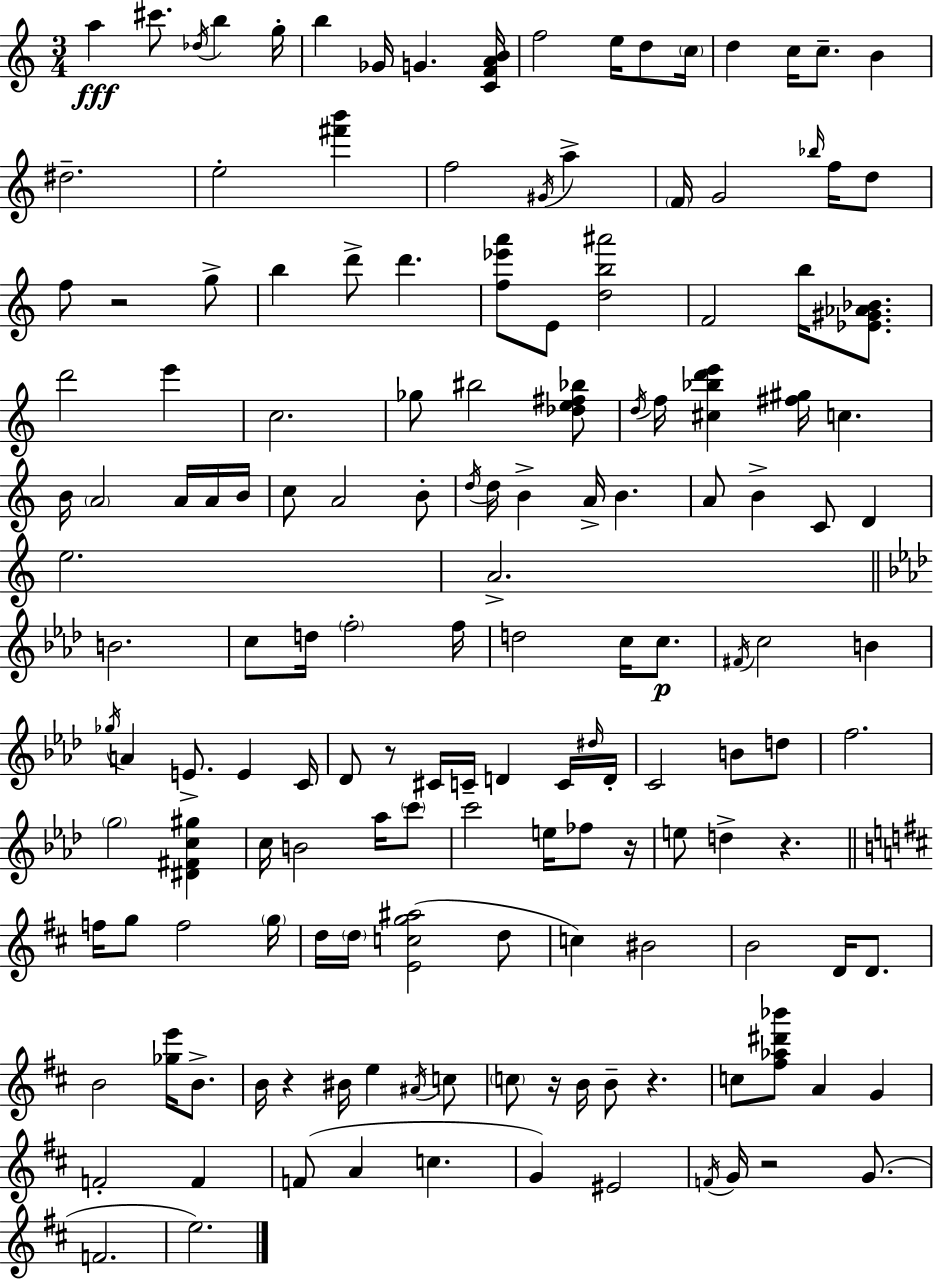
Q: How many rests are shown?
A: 8